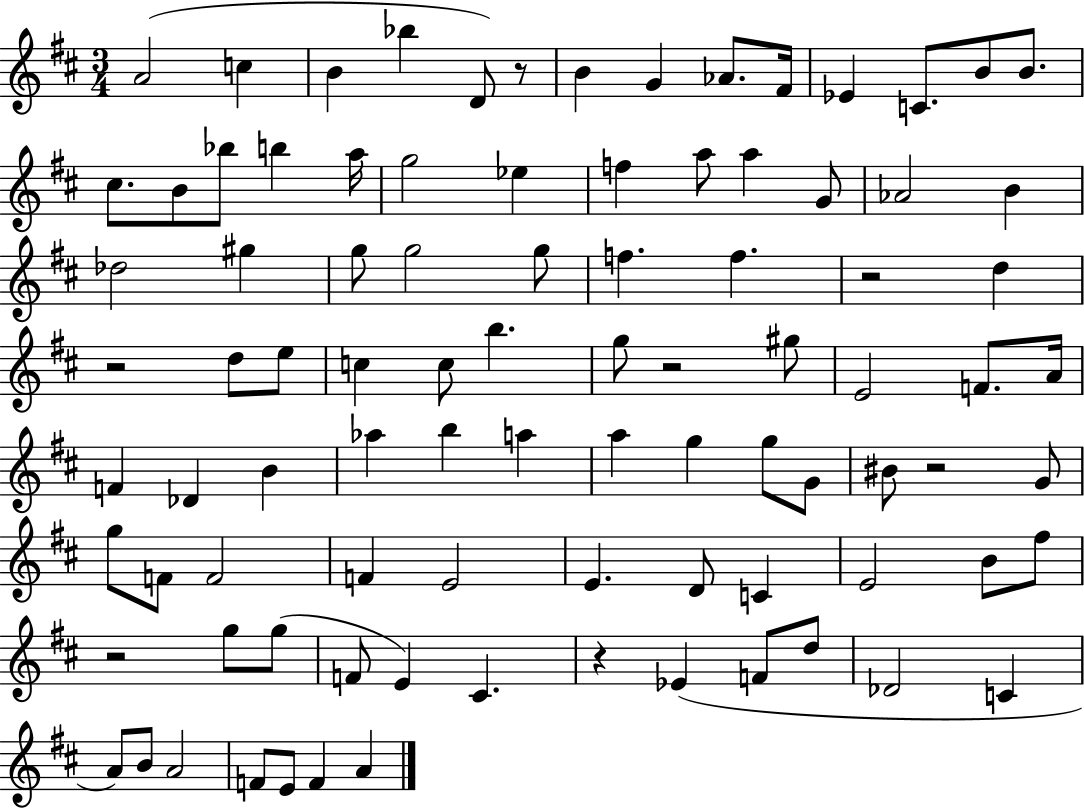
{
  \clef treble
  \numericTimeSignature
  \time 3/4
  \key d \major
  a'2( c''4 | b'4 bes''4 d'8) r8 | b'4 g'4 aes'8. fis'16 | ees'4 c'8. b'8 b'8. | \break cis''8. b'8 bes''8 b''4 a''16 | g''2 ees''4 | f''4 a''8 a''4 g'8 | aes'2 b'4 | \break des''2 gis''4 | g''8 g''2 g''8 | f''4. f''4. | r2 d''4 | \break r2 d''8 e''8 | c''4 c''8 b''4. | g''8 r2 gis''8 | e'2 f'8. a'16 | \break f'4 des'4 b'4 | aes''4 b''4 a''4 | a''4 g''4 g''8 g'8 | bis'8 r2 g'8 | \break g''8 f'8 f'2 | f'4 e'2 | e'4. d'8 c'4 | e'2 b'8 fis''8 | \break r2 g''8 g''8( | f'8 e'4) cis'4. | r4 ees'4( f'8 d''8 | des'2 c'4 | \break a'8) b'8 a'2 | f'8 e'8 f'4 a'4 | \bar "|."
}